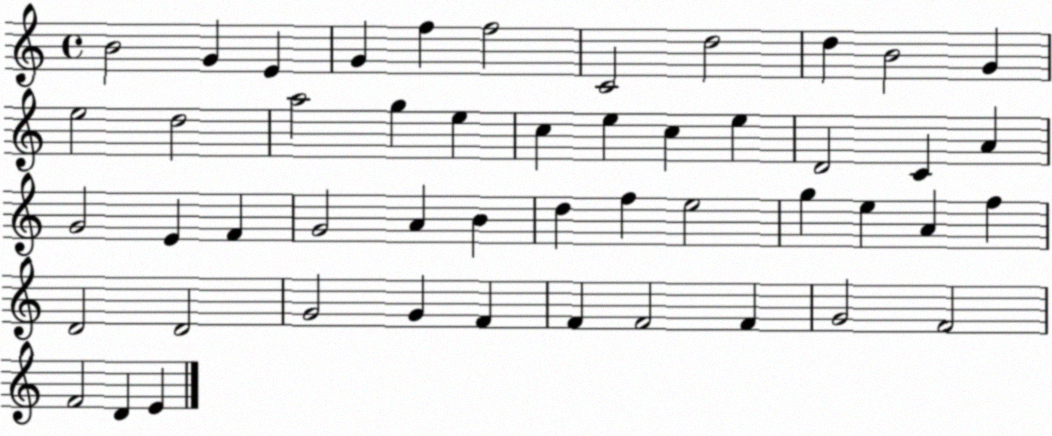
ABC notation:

X:1
T:
M:C
L:1/8
K:C
B4 G2 E2 | G2 f2 f4 | C4 d4 | d2 B4 G2 |
e4 d4 | a4 g2 e2 | c2 e2 c2 e2 | D4 C2 A2 |
G4 E2 F2 | G4 A2 B2 | d2 f2 e4 | g2 e2 A2 f2 |
D4 D4 | G4 G2 F2 | F2 F4 F2 | G4 F4 |
F4 D2 E2 |]